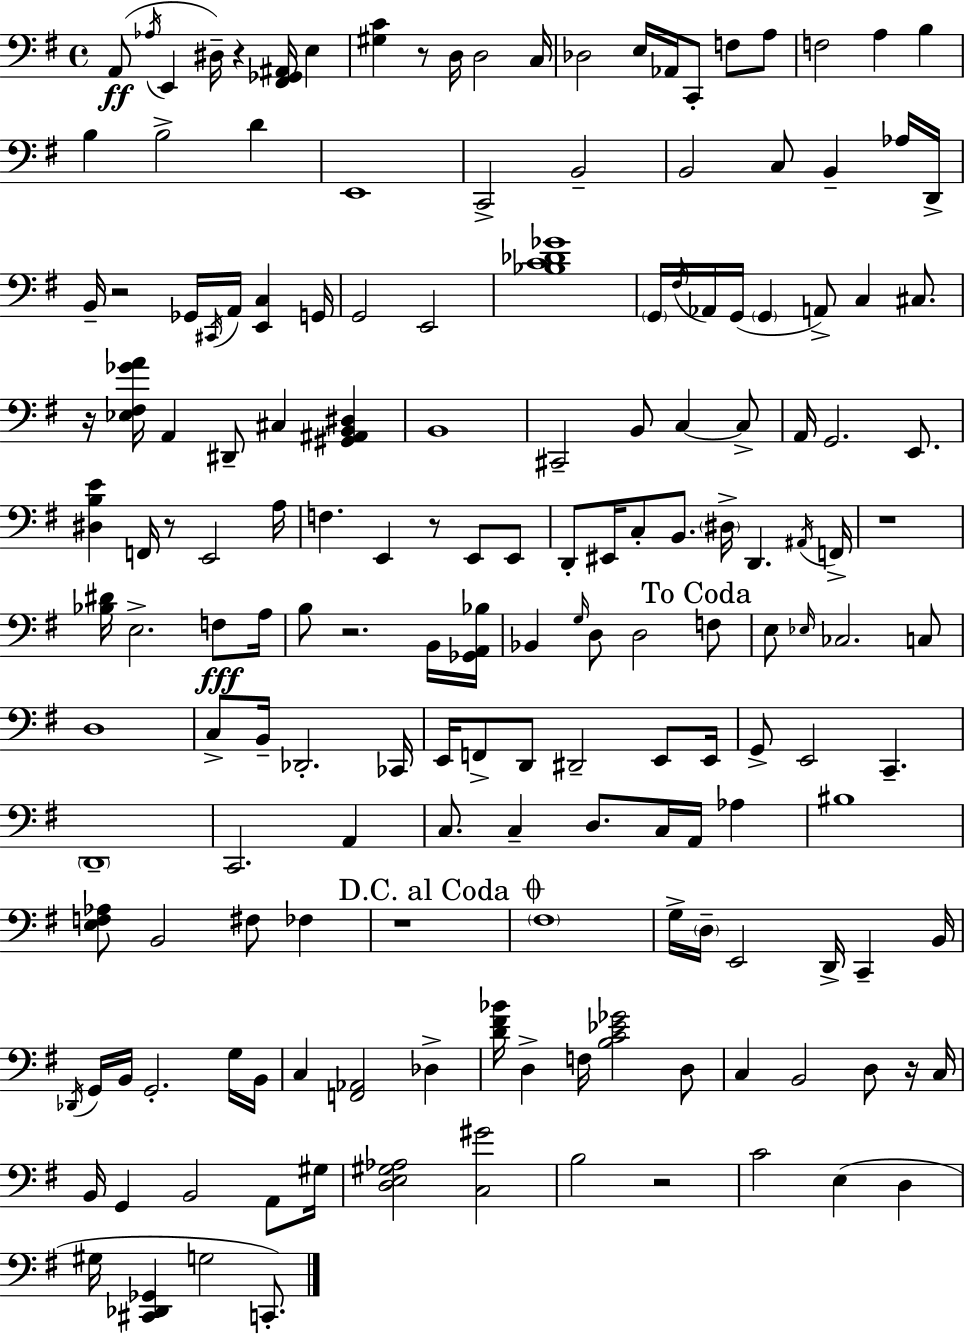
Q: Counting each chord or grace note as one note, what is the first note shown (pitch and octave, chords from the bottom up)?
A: A2